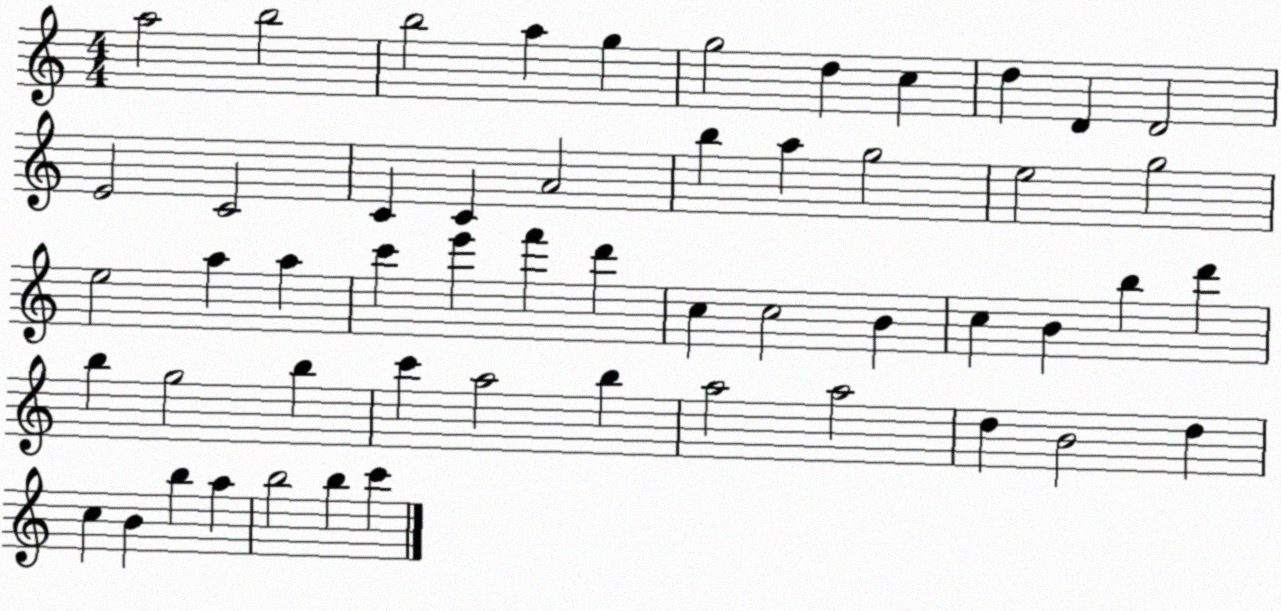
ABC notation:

X:1
T:
M:4/4
L:1/8
K:C
a4 b4 | b4 a2 g2 | g4 d2 c2 | d2 D2 D4 |
E4 C4 | C2 C2 A4 | b2 a2 g4 | e4 g4 |
e4 a2 a2 | c'2 e'2 f'2 d'2 | c2 c4 B2 | c2 B2 b2 d'2 |
b2 g4 b2 | c'2 a4 b2 | a4 a4 | d2 B4 d2 |
c2 B2 b2 a2 | b4 b2 c'2 |]